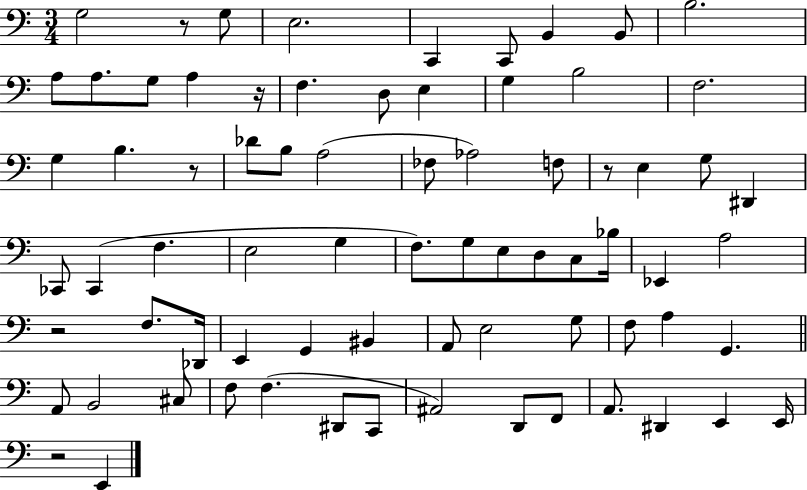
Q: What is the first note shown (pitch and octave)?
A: G3